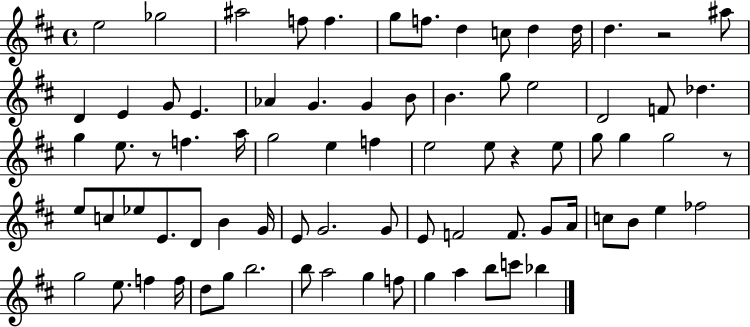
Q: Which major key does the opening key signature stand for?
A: D major